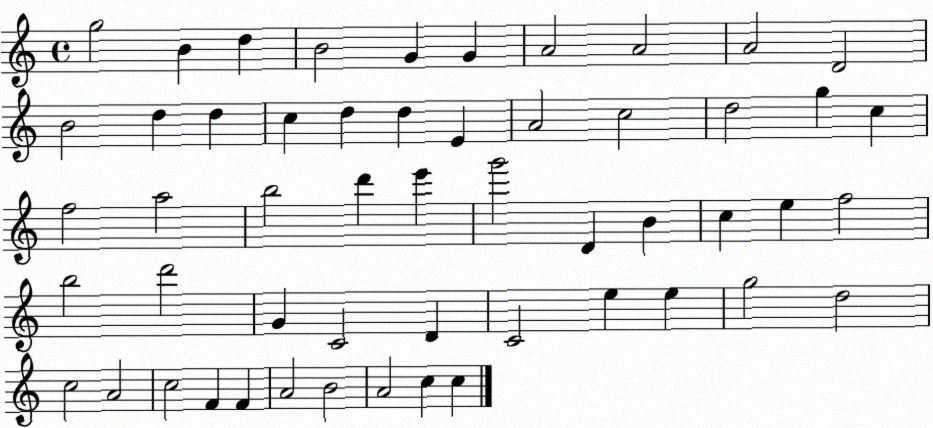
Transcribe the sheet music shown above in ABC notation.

X:1
T:
M:C
L:1/8
K:C
g4 B2 d2 | B4 G2 G2 | A4 A4 | A4 D4 |
B4 d2 d2 | c2 d2 d2 E2 | A4 c4 | d4 g2 c2 |
f4 a4 | b4 d'2 e'2 | g'4 D2 B2 | c2 e2 f4 |
b4 d'4 | G2 C4 D2 | C4 e2 e2 | g4 d4 |
c4 A4 | c4 F2 F2 | A4 B4 | A4 c2 c2 |]